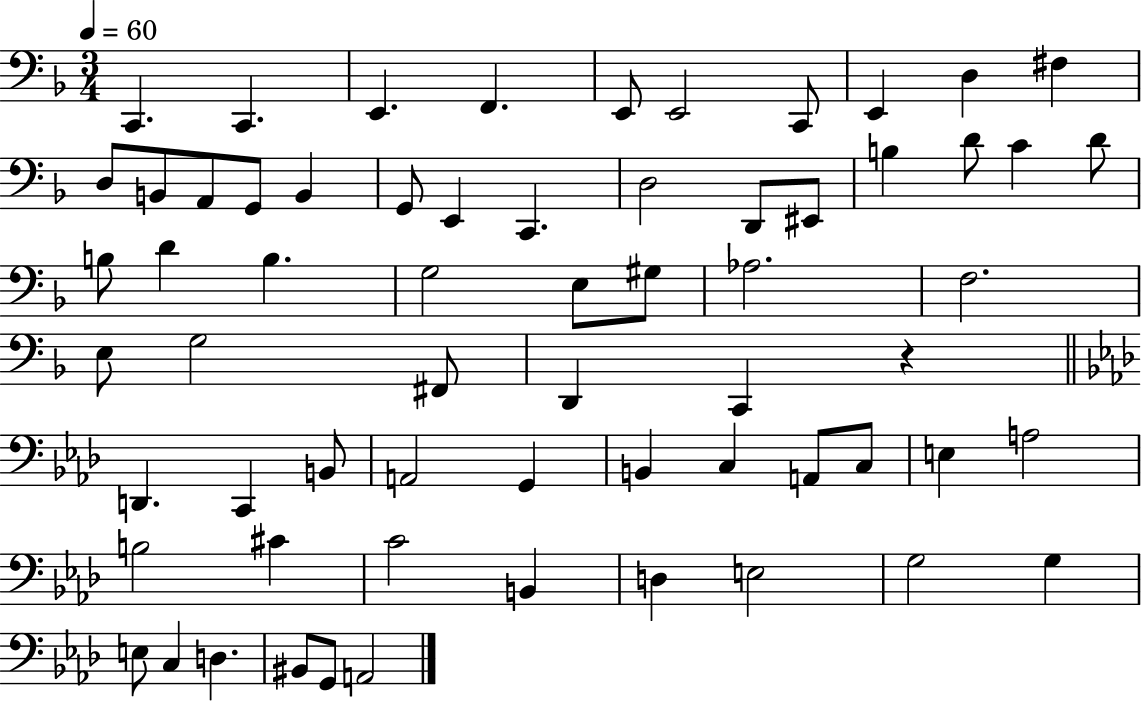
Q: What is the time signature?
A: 3/4